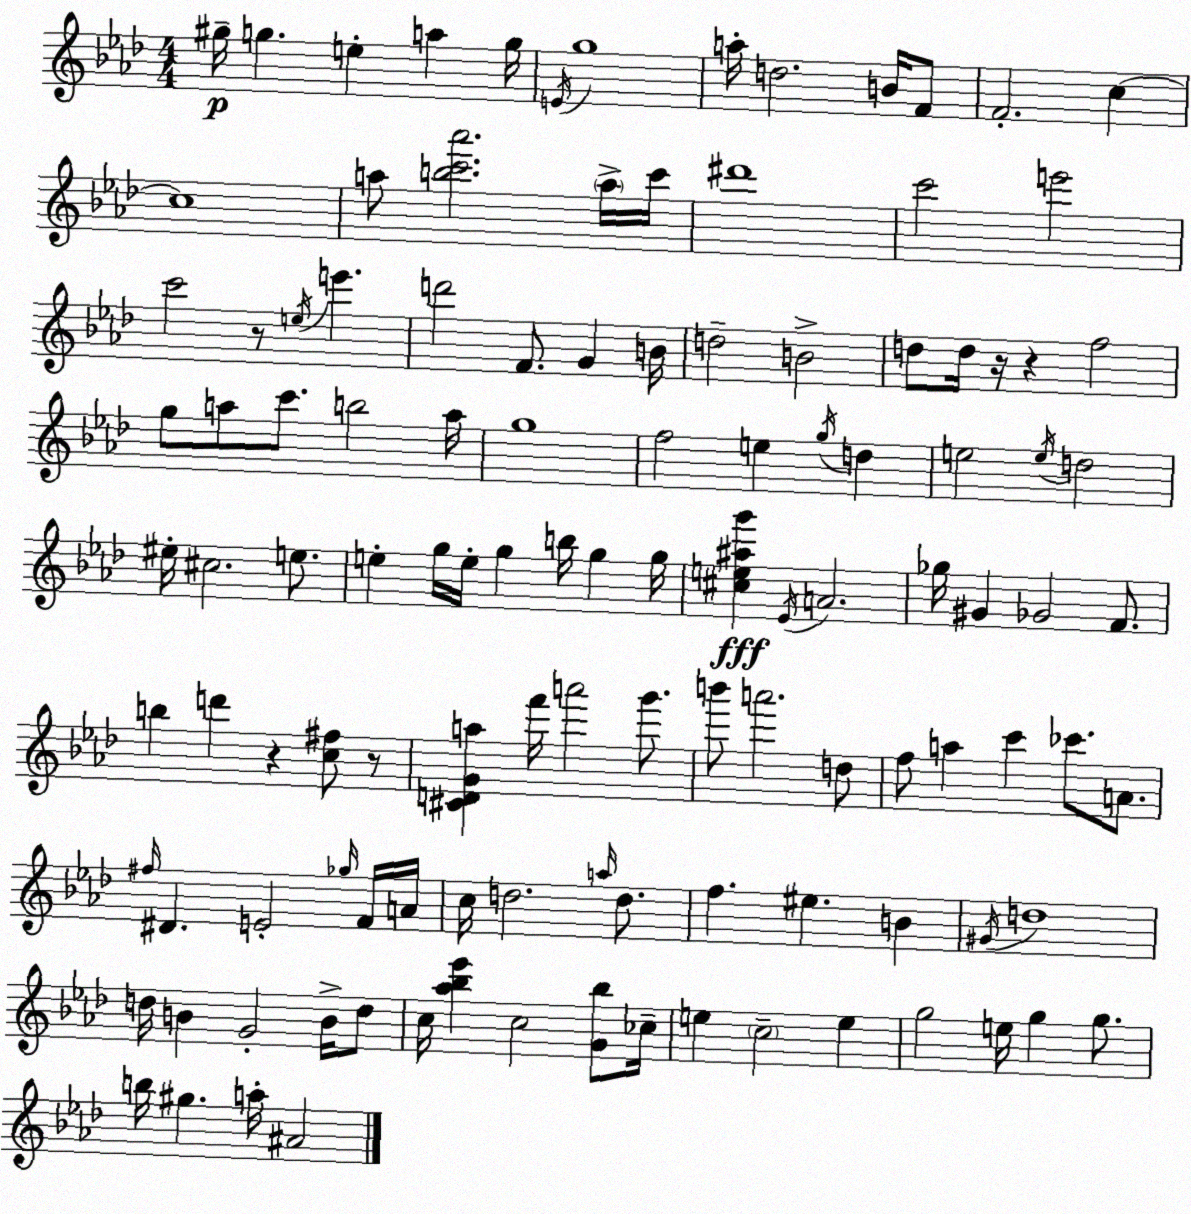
X:1
T:
M:4/4
L:1/8
K:Fm
!p!!tenuto!^g/2 =g3 .=e2 =a2 =g/2 | {/=E/2} g8 | .=a/2 =d6 =B/2 F | .F6 c2- |
c8 | =a [=bc'_a']6 !accent!=a/2 c'/2 | ^d'8 | c'4 =e'4 |
c'4 z {/=e/2} =e'3 | =d'4 F3/2 G2 =B/2 | !tenuto!=d4 !accent!=B4 | =d =d/2 z/2 z2 f4 |
g =a c'3/2 =b4 =a/2 | g8 | f4 =e2 {/g/2} =d2 | =e4 {/=e/2} =d4 |
.^e/2 ^c6 =e3/2 | .=e2 g/2 .=e/2 g2 =b/2 g2 g/2 | !fff![^c=e^ag']2 {/_E/2} =A6 | _g/2 ^G2 _G4 F3/2 |
=b2 =d'2 z2 [c^f] z | [^C=DG=a]2 f'/2 =a'4 g'3/2 | =b' =a'6 =d | f =a2 c'2 _c'3/2 =A3/2 |
{^f/2} ^D3 .=E4 {_g/2} =F/2 =A/2 | c/2 =d6 {=a/2} =d3/2 | f3 ^e3 =B2 | {/^G/2} =d8 |
=d/2 =B2 .G4 !accent!=B/2 =d | c/2 [abe']2 c4 [Gb] !tenuto!_c/2 | =e2 !tenuto!c4 =e2 | g4 =e/2 g2 g3/2 |
=b/2 ^g3 .=a/2 ^A4 |]